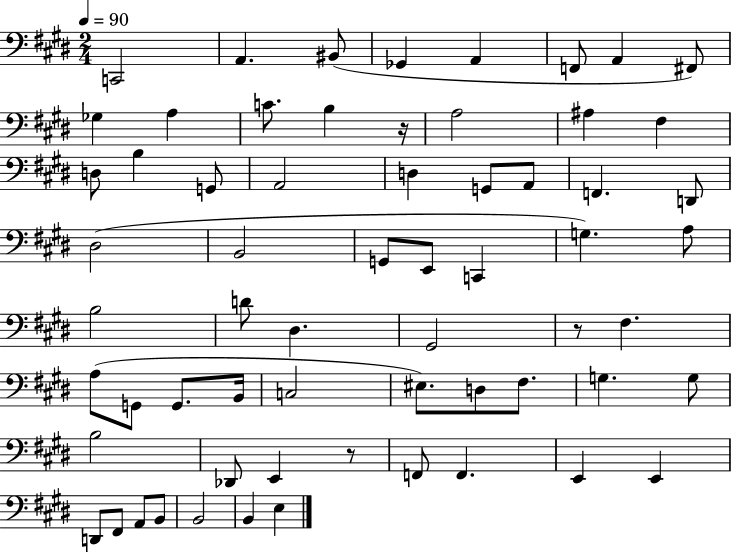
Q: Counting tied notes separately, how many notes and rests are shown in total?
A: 63